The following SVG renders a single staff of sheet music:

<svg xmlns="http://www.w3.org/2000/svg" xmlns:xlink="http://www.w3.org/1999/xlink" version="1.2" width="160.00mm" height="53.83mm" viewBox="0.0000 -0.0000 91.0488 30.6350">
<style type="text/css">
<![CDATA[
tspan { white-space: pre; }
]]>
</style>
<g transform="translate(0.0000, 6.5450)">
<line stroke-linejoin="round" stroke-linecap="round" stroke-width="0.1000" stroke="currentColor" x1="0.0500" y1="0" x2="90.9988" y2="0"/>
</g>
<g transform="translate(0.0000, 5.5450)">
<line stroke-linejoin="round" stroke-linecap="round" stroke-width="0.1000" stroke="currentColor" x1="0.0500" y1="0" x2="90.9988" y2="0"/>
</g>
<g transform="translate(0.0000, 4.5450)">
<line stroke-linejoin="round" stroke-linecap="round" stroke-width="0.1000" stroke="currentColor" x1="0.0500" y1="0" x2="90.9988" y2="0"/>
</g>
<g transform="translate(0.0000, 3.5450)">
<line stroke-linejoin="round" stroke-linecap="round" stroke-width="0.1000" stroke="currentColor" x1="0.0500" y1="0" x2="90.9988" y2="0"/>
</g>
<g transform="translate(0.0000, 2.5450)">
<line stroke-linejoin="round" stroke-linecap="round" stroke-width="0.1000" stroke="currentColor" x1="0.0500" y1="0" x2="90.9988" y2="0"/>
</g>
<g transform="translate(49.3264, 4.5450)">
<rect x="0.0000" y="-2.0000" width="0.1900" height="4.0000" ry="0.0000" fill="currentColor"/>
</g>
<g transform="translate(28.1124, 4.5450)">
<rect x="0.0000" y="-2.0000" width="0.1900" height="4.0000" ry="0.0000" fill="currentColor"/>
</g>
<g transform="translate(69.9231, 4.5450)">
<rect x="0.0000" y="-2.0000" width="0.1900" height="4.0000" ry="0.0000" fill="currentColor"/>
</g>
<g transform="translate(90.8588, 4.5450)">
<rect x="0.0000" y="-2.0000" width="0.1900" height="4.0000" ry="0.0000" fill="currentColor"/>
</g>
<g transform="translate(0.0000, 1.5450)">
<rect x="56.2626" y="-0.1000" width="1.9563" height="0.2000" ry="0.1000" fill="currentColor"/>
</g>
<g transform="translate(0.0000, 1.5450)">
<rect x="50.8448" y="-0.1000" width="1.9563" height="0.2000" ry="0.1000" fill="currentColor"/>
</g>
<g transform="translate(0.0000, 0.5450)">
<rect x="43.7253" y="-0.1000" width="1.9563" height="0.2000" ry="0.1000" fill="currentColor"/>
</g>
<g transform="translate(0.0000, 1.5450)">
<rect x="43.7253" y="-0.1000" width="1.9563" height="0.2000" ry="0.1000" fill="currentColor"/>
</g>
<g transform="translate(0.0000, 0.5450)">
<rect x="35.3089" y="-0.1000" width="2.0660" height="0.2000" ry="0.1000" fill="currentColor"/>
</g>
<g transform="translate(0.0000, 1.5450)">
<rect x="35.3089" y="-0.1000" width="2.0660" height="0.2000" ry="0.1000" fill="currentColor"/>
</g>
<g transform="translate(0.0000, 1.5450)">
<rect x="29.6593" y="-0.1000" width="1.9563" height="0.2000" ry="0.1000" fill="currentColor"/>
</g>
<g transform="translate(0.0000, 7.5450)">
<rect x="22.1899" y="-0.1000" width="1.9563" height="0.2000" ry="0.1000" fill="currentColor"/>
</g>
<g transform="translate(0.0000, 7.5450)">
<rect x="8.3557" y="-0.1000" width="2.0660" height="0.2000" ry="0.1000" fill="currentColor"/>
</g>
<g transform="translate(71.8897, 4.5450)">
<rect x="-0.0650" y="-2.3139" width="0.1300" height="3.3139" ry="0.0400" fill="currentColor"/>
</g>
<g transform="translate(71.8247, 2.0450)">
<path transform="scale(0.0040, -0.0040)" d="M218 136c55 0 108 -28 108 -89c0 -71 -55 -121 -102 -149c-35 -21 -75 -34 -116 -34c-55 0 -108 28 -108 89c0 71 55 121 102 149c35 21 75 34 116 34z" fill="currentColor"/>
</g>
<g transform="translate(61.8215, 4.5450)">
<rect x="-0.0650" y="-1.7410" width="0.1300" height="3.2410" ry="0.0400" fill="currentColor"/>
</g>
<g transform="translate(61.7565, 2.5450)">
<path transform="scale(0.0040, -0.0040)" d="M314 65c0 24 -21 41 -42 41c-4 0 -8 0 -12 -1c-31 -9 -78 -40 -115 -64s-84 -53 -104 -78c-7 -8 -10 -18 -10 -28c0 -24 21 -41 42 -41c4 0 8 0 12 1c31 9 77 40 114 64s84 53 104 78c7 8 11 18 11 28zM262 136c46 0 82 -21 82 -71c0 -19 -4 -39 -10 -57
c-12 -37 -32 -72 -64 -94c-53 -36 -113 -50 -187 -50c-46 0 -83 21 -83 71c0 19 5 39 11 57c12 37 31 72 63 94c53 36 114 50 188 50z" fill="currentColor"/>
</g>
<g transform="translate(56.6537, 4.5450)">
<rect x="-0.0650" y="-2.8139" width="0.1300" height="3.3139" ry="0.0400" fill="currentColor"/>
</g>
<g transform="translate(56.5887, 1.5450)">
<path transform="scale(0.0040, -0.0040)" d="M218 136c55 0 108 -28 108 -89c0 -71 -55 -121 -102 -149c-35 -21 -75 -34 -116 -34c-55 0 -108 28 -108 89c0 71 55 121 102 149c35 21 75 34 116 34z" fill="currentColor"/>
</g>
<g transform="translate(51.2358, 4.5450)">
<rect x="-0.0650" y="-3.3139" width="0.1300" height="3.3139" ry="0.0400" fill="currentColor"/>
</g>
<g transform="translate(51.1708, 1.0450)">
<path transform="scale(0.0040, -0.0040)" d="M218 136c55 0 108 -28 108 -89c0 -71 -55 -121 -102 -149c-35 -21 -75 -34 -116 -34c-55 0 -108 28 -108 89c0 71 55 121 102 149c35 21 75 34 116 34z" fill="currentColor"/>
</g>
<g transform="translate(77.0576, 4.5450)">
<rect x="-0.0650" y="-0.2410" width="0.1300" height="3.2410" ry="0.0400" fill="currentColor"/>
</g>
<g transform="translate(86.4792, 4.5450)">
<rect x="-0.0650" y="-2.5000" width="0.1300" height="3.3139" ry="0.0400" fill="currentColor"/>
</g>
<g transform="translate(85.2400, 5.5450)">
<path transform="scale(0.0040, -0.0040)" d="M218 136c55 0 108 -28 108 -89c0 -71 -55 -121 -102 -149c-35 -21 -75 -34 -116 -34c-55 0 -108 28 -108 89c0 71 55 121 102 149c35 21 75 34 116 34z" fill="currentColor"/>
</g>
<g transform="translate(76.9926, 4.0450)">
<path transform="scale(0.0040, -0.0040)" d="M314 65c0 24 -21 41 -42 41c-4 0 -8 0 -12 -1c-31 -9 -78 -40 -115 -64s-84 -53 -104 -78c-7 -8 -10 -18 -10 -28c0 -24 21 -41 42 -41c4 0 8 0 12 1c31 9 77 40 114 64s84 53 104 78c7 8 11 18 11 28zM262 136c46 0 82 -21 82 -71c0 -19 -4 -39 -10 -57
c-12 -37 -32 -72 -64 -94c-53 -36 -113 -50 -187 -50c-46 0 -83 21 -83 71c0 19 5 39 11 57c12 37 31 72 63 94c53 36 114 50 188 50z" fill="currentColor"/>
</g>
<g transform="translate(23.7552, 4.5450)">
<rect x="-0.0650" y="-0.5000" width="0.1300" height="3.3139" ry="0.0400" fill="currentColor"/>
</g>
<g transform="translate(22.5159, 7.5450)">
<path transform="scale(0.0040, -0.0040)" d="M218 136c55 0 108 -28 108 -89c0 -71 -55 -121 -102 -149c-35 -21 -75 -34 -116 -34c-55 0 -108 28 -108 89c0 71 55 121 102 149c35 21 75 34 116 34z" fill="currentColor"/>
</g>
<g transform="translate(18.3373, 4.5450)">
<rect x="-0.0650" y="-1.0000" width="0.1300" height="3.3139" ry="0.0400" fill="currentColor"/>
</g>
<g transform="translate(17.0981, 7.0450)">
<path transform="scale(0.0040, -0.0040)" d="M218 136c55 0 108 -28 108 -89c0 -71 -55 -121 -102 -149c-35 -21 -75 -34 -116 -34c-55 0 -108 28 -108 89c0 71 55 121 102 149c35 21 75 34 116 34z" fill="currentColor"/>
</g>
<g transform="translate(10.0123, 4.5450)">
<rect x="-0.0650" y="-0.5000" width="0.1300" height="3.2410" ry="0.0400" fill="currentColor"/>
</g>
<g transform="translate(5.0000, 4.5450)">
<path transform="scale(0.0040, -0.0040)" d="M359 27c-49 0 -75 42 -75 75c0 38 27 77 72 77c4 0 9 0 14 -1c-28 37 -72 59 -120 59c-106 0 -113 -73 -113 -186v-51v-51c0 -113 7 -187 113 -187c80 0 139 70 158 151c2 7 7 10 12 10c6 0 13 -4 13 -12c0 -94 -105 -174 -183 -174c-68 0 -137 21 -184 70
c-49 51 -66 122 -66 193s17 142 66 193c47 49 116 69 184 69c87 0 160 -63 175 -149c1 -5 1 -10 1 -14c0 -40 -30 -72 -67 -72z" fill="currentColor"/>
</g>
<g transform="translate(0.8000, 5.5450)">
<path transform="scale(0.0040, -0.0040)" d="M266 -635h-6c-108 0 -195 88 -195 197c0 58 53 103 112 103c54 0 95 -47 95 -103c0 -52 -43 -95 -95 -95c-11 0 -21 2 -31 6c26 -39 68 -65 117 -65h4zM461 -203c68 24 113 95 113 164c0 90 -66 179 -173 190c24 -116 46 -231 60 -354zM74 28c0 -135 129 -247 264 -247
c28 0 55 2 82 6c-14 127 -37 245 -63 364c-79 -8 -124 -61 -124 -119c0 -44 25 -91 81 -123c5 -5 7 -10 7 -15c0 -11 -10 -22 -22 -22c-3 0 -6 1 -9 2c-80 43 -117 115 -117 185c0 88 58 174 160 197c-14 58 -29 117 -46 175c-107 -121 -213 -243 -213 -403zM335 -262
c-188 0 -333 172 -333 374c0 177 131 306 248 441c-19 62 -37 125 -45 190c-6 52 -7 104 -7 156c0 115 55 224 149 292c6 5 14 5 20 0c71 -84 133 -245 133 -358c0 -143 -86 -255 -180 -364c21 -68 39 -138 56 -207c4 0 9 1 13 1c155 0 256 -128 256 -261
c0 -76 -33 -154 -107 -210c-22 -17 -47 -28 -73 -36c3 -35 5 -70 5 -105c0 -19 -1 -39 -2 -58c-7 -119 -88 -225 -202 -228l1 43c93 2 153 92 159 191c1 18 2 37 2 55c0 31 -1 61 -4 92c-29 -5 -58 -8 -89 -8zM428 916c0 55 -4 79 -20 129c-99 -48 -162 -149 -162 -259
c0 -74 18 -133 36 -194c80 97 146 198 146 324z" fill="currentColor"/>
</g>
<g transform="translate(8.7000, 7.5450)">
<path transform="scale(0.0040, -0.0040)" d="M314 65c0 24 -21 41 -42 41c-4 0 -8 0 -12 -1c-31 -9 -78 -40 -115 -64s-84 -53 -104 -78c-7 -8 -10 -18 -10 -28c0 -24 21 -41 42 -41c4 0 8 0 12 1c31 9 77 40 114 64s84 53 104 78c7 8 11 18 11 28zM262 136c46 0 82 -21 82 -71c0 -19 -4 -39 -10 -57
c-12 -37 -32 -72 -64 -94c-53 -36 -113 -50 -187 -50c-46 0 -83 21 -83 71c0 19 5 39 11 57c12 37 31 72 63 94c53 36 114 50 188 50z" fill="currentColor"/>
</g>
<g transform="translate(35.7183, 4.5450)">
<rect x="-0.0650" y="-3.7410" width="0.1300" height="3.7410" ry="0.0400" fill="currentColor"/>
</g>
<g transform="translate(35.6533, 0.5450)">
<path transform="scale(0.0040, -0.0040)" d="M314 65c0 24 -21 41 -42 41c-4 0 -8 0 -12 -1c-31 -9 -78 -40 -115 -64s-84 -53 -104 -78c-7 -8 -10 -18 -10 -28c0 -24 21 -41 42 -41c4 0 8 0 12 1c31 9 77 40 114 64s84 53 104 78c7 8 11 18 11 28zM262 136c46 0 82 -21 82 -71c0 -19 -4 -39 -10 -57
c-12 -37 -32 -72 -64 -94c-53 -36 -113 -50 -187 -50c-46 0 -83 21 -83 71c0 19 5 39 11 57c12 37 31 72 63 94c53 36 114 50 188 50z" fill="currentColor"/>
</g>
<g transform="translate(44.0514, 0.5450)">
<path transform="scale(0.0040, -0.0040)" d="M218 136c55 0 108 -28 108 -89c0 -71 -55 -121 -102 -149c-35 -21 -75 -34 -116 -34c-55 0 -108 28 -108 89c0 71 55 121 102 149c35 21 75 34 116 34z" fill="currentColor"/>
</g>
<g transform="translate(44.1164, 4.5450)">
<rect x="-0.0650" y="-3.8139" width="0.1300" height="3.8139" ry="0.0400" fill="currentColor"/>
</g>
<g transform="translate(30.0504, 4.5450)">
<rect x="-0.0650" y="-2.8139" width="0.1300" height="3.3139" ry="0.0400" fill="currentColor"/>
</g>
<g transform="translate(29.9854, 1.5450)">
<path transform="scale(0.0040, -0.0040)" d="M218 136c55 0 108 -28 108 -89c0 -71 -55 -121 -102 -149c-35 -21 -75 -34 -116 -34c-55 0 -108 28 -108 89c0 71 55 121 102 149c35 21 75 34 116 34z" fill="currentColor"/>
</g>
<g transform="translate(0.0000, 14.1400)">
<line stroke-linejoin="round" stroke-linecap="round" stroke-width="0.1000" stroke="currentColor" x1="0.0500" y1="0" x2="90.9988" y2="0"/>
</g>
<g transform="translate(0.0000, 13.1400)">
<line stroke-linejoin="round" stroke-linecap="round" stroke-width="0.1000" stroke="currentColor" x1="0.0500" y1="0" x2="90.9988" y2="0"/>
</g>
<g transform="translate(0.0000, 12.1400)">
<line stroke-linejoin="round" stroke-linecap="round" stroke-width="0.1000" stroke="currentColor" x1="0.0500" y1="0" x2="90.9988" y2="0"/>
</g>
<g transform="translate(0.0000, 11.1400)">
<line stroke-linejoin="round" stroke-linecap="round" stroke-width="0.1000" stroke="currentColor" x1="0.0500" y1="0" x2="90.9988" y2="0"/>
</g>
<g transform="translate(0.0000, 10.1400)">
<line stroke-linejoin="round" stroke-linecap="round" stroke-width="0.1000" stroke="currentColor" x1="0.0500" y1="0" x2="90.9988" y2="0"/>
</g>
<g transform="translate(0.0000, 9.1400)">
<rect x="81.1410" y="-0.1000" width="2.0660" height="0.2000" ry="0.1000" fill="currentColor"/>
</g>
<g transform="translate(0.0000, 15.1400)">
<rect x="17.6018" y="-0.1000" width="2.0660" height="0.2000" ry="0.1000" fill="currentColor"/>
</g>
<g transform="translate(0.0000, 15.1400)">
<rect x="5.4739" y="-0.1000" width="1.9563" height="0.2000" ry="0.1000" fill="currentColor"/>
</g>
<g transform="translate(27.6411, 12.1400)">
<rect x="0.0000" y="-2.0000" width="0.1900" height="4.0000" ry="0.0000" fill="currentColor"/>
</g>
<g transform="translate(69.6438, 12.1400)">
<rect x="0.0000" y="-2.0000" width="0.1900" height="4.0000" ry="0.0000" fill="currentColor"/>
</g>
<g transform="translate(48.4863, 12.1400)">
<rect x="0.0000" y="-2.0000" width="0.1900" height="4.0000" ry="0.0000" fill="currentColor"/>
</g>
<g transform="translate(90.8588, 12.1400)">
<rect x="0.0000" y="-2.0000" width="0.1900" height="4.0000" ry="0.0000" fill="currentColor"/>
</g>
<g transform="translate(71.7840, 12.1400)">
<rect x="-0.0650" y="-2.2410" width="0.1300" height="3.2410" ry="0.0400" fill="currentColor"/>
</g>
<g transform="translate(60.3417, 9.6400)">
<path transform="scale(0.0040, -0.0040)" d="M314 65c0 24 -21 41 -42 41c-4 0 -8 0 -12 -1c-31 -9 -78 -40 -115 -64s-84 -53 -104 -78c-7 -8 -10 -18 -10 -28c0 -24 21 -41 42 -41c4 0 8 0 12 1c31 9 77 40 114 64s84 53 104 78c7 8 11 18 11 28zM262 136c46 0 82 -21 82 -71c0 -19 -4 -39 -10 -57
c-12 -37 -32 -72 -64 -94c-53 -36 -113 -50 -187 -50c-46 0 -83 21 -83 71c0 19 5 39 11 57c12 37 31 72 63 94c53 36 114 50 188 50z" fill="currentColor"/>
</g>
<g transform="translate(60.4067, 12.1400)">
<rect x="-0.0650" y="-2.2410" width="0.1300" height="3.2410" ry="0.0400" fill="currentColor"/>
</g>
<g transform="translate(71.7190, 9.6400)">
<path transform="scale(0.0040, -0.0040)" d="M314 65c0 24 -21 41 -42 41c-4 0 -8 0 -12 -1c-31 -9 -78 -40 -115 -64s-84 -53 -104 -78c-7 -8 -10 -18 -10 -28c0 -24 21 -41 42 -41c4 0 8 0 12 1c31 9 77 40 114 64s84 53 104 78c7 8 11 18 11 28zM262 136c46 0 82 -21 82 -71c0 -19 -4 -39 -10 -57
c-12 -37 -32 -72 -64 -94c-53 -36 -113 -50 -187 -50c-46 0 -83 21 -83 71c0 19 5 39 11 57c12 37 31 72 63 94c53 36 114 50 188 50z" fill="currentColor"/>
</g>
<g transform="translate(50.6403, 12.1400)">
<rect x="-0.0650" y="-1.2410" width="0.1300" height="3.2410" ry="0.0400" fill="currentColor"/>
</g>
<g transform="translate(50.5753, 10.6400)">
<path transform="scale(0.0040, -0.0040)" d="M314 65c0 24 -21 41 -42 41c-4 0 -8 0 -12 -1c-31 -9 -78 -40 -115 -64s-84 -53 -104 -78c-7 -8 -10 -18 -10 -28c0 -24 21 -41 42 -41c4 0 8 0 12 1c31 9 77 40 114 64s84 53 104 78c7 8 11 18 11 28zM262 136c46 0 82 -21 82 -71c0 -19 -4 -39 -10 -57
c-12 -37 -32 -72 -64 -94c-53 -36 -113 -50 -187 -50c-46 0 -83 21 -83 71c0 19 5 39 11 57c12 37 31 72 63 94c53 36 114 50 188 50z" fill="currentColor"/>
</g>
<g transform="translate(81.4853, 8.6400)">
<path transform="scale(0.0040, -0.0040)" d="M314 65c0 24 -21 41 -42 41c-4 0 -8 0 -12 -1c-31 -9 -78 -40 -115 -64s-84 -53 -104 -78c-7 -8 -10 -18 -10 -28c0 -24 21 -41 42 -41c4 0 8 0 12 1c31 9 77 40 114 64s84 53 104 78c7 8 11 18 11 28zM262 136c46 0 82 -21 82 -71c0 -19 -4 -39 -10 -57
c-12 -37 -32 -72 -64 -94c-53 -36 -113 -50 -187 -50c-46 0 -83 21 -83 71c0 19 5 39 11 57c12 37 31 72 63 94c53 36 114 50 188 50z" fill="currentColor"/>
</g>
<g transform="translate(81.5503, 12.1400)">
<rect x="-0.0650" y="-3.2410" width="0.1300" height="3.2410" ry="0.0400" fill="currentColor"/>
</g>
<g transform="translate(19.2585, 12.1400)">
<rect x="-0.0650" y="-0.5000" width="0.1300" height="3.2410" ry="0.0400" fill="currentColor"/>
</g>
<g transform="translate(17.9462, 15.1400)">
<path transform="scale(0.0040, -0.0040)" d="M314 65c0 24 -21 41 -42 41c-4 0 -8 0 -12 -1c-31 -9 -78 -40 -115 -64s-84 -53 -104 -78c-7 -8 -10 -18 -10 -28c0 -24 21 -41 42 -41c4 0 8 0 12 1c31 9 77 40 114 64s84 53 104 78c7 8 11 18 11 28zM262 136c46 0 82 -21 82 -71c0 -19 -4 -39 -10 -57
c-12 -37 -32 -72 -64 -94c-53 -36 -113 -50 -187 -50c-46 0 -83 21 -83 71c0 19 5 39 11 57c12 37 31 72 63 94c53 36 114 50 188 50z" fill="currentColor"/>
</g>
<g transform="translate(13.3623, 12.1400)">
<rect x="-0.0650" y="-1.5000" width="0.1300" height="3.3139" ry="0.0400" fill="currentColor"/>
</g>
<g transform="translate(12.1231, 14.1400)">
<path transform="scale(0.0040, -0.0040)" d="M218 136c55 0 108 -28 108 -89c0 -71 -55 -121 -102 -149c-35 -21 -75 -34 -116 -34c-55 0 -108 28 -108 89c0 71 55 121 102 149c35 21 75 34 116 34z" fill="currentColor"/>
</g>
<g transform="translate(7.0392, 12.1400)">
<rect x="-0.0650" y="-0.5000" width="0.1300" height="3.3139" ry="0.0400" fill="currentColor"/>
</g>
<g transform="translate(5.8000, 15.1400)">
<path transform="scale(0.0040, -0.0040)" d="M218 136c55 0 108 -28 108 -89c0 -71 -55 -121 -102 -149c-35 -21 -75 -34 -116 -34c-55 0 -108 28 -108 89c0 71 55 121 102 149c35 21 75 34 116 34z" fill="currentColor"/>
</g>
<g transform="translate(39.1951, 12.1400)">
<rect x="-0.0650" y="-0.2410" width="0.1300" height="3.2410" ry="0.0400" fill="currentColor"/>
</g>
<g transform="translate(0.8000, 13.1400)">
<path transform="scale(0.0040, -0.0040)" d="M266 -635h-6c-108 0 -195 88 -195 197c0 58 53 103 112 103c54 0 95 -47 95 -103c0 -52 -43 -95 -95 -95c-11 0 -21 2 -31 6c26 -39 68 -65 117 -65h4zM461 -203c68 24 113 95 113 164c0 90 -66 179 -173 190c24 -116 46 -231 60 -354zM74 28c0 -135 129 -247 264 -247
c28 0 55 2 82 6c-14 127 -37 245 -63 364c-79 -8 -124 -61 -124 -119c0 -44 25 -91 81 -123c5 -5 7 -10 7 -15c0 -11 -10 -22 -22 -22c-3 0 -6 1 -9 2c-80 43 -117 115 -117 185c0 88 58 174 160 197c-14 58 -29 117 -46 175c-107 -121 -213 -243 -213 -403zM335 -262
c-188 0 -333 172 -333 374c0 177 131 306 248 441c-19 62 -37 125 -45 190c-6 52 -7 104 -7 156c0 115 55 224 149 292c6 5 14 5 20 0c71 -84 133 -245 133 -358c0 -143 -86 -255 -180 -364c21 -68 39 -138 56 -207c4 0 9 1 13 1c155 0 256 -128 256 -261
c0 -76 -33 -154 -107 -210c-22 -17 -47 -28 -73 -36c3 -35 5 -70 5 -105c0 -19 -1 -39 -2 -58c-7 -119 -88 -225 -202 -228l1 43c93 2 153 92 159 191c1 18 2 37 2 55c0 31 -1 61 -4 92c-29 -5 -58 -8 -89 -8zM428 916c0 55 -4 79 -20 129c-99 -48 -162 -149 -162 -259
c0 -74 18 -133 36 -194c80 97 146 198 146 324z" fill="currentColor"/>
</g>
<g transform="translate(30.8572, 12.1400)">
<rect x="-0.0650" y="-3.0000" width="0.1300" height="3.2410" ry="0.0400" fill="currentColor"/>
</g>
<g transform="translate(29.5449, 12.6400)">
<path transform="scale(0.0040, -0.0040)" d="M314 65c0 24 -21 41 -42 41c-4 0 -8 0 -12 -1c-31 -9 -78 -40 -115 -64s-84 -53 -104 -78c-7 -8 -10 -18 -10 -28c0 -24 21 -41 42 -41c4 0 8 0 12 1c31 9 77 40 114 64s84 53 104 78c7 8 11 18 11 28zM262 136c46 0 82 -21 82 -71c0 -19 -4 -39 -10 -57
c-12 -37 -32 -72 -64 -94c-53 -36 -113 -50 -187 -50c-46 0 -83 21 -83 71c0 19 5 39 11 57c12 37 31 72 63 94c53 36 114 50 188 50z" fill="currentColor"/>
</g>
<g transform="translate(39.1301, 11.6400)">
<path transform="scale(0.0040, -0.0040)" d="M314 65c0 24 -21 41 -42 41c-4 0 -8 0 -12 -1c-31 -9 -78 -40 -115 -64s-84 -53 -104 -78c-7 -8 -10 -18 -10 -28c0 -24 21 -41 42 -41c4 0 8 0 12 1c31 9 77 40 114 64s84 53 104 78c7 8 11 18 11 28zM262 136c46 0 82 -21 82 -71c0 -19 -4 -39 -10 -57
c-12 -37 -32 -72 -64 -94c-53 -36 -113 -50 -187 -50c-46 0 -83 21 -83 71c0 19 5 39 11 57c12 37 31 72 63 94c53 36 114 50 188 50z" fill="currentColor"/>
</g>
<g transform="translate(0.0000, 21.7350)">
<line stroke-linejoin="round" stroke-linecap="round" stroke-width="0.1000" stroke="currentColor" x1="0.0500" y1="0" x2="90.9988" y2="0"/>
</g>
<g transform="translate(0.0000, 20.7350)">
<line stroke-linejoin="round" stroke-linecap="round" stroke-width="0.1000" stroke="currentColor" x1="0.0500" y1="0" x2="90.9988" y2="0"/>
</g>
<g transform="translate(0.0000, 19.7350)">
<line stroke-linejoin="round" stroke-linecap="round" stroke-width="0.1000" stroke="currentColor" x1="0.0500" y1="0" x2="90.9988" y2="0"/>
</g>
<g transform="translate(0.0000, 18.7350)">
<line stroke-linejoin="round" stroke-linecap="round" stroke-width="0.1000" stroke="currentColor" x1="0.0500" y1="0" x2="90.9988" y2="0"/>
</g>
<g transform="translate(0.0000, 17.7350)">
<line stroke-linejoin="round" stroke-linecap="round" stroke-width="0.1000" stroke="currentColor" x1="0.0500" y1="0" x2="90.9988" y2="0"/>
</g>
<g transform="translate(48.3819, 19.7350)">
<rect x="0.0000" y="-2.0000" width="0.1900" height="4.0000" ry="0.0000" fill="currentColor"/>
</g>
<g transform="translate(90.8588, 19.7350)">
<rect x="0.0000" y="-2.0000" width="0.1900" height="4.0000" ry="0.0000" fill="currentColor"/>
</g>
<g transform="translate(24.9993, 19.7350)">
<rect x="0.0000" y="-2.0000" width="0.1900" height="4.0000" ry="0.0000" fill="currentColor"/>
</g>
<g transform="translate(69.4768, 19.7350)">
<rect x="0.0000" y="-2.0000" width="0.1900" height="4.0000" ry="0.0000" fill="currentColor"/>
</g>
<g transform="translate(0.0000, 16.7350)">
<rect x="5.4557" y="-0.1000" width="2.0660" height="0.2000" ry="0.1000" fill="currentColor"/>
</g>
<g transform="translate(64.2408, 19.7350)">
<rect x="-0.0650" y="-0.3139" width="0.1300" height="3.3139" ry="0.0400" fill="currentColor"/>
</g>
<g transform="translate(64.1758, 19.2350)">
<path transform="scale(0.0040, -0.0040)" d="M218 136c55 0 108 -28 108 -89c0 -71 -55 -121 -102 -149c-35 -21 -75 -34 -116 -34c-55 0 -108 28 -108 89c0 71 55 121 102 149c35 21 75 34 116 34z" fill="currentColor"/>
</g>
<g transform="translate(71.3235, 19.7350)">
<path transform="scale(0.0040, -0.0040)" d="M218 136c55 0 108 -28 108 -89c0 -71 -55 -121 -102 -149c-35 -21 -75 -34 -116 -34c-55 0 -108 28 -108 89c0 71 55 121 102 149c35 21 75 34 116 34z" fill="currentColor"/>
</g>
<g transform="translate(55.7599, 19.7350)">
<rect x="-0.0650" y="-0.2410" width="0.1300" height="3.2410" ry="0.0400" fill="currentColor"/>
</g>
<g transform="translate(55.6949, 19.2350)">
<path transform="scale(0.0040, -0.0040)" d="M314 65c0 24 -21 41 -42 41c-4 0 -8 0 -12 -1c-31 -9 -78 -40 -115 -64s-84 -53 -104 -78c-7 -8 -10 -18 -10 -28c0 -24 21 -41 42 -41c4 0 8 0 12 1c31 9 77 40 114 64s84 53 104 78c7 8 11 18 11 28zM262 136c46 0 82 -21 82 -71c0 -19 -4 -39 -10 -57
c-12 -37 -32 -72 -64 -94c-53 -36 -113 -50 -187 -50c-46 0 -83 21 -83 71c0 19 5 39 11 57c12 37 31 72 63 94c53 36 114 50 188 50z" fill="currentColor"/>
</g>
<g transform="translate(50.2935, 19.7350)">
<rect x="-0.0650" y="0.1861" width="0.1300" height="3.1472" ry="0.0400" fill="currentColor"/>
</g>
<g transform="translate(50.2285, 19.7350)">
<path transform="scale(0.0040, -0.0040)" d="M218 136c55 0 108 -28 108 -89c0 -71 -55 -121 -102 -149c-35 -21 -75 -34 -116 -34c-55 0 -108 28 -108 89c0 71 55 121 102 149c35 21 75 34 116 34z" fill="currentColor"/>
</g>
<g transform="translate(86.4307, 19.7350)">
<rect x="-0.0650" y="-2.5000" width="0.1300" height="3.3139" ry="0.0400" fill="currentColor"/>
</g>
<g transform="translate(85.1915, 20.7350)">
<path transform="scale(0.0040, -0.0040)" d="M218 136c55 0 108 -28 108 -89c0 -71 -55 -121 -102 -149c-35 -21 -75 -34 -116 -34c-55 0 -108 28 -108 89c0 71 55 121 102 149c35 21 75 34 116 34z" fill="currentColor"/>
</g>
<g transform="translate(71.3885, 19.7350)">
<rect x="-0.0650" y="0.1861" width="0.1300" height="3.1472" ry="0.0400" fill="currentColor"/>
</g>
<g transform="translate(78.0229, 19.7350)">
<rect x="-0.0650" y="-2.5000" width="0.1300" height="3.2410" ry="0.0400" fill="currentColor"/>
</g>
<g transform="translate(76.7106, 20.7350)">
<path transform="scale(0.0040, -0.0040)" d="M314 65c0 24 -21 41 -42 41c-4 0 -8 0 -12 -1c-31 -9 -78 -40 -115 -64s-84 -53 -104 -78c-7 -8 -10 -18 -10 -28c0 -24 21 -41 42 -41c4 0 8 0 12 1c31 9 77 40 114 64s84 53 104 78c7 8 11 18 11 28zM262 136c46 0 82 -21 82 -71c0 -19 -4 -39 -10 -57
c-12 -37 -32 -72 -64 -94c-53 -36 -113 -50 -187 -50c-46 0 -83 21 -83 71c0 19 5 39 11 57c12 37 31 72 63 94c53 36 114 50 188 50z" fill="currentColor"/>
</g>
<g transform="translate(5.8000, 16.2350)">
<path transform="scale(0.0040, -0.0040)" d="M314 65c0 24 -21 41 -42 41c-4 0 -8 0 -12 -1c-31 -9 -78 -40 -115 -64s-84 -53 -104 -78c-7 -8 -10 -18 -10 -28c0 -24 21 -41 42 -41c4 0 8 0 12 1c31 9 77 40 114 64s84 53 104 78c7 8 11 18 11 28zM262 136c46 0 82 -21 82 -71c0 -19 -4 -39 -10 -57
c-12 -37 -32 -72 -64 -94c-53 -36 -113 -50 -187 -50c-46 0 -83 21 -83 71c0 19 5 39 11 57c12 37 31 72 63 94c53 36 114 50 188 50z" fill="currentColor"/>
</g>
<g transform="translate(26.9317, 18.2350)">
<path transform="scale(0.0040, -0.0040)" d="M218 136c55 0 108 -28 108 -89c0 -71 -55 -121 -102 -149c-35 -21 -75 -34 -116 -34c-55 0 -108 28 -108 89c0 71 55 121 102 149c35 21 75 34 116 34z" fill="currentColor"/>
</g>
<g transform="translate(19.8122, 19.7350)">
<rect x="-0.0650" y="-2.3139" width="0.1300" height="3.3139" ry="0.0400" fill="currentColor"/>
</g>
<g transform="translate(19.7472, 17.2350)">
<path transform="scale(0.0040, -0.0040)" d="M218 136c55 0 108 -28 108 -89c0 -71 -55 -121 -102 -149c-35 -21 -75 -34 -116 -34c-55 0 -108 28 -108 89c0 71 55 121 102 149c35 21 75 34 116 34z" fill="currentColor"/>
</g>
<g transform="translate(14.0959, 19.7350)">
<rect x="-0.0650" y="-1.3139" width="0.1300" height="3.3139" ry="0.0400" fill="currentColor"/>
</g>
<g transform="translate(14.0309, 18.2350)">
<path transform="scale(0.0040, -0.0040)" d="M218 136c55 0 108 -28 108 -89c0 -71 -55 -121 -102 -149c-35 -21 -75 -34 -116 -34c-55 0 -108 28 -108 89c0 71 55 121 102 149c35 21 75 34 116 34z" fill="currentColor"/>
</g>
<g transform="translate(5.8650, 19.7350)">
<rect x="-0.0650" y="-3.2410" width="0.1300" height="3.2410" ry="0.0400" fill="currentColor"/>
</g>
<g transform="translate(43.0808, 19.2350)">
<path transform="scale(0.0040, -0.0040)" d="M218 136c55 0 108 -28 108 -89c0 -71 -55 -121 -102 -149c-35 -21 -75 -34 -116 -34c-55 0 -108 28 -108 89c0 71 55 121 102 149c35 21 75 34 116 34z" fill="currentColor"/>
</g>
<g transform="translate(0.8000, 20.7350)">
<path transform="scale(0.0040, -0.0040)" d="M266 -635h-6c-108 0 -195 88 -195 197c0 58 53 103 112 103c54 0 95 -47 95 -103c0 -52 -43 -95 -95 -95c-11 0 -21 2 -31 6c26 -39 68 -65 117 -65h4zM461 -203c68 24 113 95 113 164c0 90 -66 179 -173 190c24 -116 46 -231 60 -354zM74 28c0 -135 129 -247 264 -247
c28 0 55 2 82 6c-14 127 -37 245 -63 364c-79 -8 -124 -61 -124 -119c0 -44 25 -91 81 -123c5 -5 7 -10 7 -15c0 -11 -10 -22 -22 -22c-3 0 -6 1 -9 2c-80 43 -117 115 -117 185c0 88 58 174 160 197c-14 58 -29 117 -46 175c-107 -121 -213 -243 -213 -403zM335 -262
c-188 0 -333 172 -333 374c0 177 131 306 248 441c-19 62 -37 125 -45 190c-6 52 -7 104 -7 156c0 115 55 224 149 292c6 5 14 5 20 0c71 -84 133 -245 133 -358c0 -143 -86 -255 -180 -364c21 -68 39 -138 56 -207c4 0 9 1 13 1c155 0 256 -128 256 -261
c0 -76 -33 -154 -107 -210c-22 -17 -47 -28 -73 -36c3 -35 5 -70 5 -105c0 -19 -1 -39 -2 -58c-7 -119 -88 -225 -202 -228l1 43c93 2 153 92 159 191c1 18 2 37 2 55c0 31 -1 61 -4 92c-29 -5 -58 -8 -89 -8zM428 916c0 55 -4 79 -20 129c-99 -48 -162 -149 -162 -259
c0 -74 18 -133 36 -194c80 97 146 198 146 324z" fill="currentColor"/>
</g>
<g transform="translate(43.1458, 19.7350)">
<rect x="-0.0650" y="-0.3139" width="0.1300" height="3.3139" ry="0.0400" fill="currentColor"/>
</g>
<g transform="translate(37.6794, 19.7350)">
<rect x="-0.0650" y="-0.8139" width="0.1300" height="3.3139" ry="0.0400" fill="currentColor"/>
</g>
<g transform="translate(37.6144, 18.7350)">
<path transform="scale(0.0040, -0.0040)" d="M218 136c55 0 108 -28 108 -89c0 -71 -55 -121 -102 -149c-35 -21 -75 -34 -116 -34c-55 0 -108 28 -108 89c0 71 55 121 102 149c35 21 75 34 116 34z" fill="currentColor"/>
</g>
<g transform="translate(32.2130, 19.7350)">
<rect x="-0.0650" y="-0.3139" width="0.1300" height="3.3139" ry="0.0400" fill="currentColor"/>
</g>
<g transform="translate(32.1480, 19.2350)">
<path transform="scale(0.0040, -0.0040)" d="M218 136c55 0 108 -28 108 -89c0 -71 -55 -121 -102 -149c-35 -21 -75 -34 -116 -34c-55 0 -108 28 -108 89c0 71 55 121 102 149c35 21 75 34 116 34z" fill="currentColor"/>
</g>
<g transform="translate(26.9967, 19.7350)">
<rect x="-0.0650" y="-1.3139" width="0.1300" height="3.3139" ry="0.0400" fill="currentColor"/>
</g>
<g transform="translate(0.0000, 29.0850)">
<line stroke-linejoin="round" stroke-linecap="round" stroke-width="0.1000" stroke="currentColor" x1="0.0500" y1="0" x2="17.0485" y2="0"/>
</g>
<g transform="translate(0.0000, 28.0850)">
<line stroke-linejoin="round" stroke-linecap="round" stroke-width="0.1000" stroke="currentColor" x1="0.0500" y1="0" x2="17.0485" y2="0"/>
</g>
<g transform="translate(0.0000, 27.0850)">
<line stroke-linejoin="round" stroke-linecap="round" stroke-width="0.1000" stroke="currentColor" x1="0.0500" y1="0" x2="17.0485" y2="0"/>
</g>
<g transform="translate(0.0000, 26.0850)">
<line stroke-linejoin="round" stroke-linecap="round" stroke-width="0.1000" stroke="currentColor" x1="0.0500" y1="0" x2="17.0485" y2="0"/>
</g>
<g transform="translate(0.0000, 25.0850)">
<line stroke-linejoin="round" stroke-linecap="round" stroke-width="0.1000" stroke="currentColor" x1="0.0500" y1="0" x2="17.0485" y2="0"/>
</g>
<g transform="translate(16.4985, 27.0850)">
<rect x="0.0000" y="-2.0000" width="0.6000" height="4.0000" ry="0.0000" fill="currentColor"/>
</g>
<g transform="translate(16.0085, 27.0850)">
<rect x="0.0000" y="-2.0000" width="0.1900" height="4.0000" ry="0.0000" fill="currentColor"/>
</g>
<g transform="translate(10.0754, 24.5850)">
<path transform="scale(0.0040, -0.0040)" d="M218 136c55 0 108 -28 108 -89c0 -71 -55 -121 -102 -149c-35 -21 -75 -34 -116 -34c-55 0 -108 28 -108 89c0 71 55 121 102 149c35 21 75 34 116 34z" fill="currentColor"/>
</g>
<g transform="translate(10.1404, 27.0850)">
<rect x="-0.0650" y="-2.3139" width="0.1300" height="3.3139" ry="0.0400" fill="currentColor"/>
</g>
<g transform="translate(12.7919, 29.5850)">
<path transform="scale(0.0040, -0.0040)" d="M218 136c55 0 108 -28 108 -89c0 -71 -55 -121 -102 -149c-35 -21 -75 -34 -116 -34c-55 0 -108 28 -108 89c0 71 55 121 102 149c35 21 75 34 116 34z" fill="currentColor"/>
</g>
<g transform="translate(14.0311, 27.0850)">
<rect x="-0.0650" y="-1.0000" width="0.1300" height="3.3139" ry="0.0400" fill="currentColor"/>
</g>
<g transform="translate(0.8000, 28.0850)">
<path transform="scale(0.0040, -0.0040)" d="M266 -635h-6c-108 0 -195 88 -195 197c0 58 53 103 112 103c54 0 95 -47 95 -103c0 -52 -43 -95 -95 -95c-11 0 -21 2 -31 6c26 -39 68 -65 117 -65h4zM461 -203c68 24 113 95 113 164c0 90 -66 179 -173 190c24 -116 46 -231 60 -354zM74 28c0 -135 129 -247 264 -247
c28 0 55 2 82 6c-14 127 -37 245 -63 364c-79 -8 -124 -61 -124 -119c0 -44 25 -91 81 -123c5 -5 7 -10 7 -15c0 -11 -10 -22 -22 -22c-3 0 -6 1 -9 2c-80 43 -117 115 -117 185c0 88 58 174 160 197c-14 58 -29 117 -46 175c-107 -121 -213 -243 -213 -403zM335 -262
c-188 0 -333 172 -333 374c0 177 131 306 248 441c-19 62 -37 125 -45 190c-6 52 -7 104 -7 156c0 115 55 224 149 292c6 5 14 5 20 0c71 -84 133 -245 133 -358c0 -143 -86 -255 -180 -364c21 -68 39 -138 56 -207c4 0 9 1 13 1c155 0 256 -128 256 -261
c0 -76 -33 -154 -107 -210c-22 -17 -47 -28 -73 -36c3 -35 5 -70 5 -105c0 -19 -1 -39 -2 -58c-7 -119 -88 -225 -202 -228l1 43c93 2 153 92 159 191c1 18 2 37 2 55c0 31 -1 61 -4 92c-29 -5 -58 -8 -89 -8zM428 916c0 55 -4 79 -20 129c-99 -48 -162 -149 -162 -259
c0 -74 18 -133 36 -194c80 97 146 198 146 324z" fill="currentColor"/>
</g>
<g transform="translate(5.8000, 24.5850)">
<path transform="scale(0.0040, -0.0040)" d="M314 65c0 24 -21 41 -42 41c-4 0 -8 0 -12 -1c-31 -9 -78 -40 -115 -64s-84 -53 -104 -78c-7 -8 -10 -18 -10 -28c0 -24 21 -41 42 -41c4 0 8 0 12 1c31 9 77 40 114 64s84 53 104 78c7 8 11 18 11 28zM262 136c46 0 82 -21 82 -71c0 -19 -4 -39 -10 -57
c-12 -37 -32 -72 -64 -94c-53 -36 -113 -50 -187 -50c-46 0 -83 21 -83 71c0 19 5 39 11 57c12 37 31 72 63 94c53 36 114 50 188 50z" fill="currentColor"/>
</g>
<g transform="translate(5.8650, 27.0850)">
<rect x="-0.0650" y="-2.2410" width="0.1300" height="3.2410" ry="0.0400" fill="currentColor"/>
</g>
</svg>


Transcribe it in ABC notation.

X:1
T:
M:C
L:1/8
K:C
C4 D2 C2 | a2 c'4 c'2 | b2 a2 f4 | g2 c4 G2 |
C2 E2 C4 | A4 c4 | e4 g4 | g4 b4 |
b4 e2 g2 | e2 c2 d2 c2 | B2 c4 c2 | B2 G4 G2 |
g4 g2 D2 |]